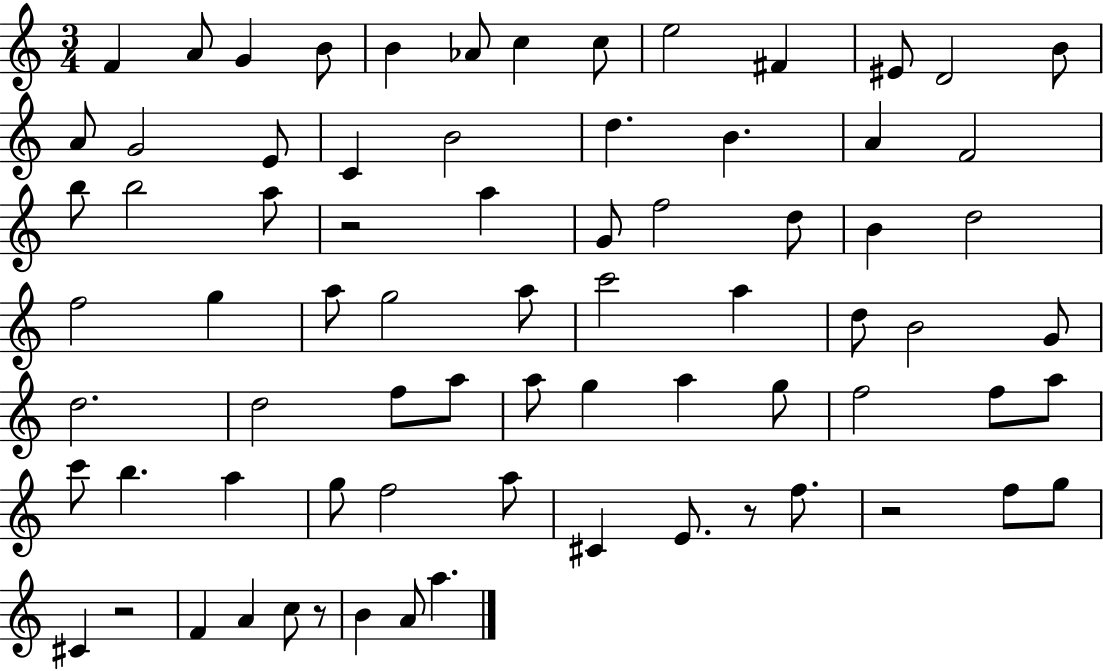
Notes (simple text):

F4/q A4/e G4/q B4/e B4/q Ab4/e C5/q C5/e E5/h F#4/q E#4/e D4/h B4/e A4/e G4/h E4/e C4/q B4/h D5/q. B4/q. A4/q F4/h B5/e B5/h A5/e R/h A5/q G4/e F5/h D5/e B4/q D5/h F5/h G5/q A5/e G5/h A5/e C6/h A5/q D5/e B4/h G4/e D5/h. D5/h F5/e A5/e A5/e G5/q A5/q G5/e F5/h F5/e A5/e C6/e B5/q. A5/q G5/e F5/h A5/e C#4/q E4/e. R/e F5/e. R/h F5/e G5/e C#4/q R/h F4/q A4/q C5/e R/e B4/q A4/e A5/q.